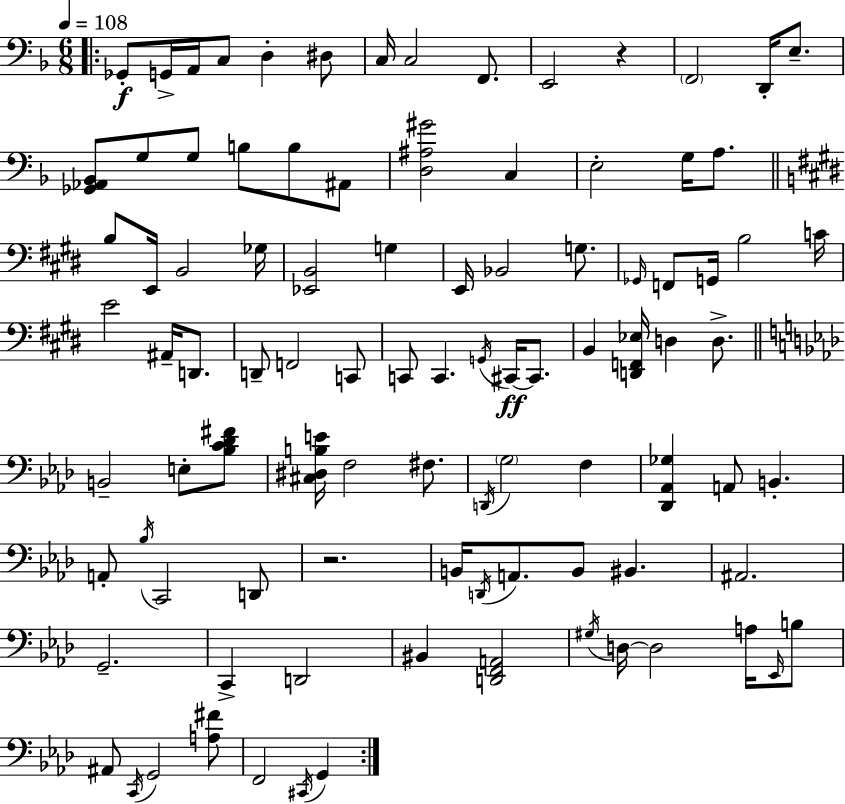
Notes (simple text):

Gb2/e G2/s A2/s C3/e D3/q D#3/e C3/s C3/h F2/e. E2/h R/q F2/h D2/s E3/e. [Gb2,Ab2,Bb2]/e G3/e G3/e B3/e B3/e A#2/e [D3,A#3,G#4]/h C3/q E3/h G3/s A3/e. B3/e E2/s B2/h Gb3/s [Eb2,B2]/h G3/q E2/s Bb2/h G3/e. {Gb2/s} F2/e G2/s B3/h C4/s E4/h A#2/s D2/e. D2/e F2/h C2/e C2/e C2/q. {G2/s} C#2/s C#2/e. B2/q [D2,F2,Eb3]/s D3/q D3/e. B2/h E3/e [Bb3,C4,Db4,F#4]/e [C#3,D#3,B3,E4]/s F3/h F#3/e. {D2/s} G3/h F3/q [Db2,Ab2,Gb3]/q A2/e B2/q. A2/e {Bb3/s} C2/h D2/e R/h. B2/s {D2/s} A2/e. B2/e B#2/q. A#2/h. G2/h. C2/q D2/h B#2/q [D2,F2,A2]/h {G#3/s} D3/s D3/h A3/s {Eb2/s} B3/e A#2/e {C2/s} G2/h [A3,F#4]/e F2/h {C#2/s} G2/q